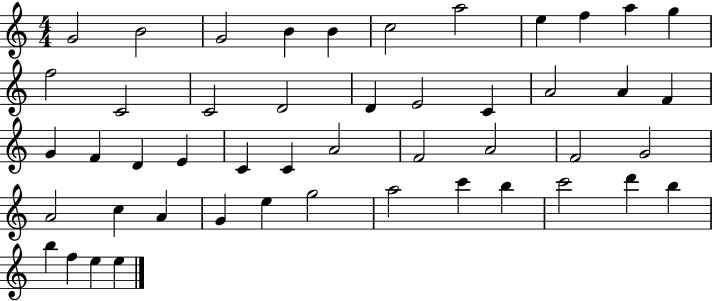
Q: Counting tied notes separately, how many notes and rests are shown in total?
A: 48